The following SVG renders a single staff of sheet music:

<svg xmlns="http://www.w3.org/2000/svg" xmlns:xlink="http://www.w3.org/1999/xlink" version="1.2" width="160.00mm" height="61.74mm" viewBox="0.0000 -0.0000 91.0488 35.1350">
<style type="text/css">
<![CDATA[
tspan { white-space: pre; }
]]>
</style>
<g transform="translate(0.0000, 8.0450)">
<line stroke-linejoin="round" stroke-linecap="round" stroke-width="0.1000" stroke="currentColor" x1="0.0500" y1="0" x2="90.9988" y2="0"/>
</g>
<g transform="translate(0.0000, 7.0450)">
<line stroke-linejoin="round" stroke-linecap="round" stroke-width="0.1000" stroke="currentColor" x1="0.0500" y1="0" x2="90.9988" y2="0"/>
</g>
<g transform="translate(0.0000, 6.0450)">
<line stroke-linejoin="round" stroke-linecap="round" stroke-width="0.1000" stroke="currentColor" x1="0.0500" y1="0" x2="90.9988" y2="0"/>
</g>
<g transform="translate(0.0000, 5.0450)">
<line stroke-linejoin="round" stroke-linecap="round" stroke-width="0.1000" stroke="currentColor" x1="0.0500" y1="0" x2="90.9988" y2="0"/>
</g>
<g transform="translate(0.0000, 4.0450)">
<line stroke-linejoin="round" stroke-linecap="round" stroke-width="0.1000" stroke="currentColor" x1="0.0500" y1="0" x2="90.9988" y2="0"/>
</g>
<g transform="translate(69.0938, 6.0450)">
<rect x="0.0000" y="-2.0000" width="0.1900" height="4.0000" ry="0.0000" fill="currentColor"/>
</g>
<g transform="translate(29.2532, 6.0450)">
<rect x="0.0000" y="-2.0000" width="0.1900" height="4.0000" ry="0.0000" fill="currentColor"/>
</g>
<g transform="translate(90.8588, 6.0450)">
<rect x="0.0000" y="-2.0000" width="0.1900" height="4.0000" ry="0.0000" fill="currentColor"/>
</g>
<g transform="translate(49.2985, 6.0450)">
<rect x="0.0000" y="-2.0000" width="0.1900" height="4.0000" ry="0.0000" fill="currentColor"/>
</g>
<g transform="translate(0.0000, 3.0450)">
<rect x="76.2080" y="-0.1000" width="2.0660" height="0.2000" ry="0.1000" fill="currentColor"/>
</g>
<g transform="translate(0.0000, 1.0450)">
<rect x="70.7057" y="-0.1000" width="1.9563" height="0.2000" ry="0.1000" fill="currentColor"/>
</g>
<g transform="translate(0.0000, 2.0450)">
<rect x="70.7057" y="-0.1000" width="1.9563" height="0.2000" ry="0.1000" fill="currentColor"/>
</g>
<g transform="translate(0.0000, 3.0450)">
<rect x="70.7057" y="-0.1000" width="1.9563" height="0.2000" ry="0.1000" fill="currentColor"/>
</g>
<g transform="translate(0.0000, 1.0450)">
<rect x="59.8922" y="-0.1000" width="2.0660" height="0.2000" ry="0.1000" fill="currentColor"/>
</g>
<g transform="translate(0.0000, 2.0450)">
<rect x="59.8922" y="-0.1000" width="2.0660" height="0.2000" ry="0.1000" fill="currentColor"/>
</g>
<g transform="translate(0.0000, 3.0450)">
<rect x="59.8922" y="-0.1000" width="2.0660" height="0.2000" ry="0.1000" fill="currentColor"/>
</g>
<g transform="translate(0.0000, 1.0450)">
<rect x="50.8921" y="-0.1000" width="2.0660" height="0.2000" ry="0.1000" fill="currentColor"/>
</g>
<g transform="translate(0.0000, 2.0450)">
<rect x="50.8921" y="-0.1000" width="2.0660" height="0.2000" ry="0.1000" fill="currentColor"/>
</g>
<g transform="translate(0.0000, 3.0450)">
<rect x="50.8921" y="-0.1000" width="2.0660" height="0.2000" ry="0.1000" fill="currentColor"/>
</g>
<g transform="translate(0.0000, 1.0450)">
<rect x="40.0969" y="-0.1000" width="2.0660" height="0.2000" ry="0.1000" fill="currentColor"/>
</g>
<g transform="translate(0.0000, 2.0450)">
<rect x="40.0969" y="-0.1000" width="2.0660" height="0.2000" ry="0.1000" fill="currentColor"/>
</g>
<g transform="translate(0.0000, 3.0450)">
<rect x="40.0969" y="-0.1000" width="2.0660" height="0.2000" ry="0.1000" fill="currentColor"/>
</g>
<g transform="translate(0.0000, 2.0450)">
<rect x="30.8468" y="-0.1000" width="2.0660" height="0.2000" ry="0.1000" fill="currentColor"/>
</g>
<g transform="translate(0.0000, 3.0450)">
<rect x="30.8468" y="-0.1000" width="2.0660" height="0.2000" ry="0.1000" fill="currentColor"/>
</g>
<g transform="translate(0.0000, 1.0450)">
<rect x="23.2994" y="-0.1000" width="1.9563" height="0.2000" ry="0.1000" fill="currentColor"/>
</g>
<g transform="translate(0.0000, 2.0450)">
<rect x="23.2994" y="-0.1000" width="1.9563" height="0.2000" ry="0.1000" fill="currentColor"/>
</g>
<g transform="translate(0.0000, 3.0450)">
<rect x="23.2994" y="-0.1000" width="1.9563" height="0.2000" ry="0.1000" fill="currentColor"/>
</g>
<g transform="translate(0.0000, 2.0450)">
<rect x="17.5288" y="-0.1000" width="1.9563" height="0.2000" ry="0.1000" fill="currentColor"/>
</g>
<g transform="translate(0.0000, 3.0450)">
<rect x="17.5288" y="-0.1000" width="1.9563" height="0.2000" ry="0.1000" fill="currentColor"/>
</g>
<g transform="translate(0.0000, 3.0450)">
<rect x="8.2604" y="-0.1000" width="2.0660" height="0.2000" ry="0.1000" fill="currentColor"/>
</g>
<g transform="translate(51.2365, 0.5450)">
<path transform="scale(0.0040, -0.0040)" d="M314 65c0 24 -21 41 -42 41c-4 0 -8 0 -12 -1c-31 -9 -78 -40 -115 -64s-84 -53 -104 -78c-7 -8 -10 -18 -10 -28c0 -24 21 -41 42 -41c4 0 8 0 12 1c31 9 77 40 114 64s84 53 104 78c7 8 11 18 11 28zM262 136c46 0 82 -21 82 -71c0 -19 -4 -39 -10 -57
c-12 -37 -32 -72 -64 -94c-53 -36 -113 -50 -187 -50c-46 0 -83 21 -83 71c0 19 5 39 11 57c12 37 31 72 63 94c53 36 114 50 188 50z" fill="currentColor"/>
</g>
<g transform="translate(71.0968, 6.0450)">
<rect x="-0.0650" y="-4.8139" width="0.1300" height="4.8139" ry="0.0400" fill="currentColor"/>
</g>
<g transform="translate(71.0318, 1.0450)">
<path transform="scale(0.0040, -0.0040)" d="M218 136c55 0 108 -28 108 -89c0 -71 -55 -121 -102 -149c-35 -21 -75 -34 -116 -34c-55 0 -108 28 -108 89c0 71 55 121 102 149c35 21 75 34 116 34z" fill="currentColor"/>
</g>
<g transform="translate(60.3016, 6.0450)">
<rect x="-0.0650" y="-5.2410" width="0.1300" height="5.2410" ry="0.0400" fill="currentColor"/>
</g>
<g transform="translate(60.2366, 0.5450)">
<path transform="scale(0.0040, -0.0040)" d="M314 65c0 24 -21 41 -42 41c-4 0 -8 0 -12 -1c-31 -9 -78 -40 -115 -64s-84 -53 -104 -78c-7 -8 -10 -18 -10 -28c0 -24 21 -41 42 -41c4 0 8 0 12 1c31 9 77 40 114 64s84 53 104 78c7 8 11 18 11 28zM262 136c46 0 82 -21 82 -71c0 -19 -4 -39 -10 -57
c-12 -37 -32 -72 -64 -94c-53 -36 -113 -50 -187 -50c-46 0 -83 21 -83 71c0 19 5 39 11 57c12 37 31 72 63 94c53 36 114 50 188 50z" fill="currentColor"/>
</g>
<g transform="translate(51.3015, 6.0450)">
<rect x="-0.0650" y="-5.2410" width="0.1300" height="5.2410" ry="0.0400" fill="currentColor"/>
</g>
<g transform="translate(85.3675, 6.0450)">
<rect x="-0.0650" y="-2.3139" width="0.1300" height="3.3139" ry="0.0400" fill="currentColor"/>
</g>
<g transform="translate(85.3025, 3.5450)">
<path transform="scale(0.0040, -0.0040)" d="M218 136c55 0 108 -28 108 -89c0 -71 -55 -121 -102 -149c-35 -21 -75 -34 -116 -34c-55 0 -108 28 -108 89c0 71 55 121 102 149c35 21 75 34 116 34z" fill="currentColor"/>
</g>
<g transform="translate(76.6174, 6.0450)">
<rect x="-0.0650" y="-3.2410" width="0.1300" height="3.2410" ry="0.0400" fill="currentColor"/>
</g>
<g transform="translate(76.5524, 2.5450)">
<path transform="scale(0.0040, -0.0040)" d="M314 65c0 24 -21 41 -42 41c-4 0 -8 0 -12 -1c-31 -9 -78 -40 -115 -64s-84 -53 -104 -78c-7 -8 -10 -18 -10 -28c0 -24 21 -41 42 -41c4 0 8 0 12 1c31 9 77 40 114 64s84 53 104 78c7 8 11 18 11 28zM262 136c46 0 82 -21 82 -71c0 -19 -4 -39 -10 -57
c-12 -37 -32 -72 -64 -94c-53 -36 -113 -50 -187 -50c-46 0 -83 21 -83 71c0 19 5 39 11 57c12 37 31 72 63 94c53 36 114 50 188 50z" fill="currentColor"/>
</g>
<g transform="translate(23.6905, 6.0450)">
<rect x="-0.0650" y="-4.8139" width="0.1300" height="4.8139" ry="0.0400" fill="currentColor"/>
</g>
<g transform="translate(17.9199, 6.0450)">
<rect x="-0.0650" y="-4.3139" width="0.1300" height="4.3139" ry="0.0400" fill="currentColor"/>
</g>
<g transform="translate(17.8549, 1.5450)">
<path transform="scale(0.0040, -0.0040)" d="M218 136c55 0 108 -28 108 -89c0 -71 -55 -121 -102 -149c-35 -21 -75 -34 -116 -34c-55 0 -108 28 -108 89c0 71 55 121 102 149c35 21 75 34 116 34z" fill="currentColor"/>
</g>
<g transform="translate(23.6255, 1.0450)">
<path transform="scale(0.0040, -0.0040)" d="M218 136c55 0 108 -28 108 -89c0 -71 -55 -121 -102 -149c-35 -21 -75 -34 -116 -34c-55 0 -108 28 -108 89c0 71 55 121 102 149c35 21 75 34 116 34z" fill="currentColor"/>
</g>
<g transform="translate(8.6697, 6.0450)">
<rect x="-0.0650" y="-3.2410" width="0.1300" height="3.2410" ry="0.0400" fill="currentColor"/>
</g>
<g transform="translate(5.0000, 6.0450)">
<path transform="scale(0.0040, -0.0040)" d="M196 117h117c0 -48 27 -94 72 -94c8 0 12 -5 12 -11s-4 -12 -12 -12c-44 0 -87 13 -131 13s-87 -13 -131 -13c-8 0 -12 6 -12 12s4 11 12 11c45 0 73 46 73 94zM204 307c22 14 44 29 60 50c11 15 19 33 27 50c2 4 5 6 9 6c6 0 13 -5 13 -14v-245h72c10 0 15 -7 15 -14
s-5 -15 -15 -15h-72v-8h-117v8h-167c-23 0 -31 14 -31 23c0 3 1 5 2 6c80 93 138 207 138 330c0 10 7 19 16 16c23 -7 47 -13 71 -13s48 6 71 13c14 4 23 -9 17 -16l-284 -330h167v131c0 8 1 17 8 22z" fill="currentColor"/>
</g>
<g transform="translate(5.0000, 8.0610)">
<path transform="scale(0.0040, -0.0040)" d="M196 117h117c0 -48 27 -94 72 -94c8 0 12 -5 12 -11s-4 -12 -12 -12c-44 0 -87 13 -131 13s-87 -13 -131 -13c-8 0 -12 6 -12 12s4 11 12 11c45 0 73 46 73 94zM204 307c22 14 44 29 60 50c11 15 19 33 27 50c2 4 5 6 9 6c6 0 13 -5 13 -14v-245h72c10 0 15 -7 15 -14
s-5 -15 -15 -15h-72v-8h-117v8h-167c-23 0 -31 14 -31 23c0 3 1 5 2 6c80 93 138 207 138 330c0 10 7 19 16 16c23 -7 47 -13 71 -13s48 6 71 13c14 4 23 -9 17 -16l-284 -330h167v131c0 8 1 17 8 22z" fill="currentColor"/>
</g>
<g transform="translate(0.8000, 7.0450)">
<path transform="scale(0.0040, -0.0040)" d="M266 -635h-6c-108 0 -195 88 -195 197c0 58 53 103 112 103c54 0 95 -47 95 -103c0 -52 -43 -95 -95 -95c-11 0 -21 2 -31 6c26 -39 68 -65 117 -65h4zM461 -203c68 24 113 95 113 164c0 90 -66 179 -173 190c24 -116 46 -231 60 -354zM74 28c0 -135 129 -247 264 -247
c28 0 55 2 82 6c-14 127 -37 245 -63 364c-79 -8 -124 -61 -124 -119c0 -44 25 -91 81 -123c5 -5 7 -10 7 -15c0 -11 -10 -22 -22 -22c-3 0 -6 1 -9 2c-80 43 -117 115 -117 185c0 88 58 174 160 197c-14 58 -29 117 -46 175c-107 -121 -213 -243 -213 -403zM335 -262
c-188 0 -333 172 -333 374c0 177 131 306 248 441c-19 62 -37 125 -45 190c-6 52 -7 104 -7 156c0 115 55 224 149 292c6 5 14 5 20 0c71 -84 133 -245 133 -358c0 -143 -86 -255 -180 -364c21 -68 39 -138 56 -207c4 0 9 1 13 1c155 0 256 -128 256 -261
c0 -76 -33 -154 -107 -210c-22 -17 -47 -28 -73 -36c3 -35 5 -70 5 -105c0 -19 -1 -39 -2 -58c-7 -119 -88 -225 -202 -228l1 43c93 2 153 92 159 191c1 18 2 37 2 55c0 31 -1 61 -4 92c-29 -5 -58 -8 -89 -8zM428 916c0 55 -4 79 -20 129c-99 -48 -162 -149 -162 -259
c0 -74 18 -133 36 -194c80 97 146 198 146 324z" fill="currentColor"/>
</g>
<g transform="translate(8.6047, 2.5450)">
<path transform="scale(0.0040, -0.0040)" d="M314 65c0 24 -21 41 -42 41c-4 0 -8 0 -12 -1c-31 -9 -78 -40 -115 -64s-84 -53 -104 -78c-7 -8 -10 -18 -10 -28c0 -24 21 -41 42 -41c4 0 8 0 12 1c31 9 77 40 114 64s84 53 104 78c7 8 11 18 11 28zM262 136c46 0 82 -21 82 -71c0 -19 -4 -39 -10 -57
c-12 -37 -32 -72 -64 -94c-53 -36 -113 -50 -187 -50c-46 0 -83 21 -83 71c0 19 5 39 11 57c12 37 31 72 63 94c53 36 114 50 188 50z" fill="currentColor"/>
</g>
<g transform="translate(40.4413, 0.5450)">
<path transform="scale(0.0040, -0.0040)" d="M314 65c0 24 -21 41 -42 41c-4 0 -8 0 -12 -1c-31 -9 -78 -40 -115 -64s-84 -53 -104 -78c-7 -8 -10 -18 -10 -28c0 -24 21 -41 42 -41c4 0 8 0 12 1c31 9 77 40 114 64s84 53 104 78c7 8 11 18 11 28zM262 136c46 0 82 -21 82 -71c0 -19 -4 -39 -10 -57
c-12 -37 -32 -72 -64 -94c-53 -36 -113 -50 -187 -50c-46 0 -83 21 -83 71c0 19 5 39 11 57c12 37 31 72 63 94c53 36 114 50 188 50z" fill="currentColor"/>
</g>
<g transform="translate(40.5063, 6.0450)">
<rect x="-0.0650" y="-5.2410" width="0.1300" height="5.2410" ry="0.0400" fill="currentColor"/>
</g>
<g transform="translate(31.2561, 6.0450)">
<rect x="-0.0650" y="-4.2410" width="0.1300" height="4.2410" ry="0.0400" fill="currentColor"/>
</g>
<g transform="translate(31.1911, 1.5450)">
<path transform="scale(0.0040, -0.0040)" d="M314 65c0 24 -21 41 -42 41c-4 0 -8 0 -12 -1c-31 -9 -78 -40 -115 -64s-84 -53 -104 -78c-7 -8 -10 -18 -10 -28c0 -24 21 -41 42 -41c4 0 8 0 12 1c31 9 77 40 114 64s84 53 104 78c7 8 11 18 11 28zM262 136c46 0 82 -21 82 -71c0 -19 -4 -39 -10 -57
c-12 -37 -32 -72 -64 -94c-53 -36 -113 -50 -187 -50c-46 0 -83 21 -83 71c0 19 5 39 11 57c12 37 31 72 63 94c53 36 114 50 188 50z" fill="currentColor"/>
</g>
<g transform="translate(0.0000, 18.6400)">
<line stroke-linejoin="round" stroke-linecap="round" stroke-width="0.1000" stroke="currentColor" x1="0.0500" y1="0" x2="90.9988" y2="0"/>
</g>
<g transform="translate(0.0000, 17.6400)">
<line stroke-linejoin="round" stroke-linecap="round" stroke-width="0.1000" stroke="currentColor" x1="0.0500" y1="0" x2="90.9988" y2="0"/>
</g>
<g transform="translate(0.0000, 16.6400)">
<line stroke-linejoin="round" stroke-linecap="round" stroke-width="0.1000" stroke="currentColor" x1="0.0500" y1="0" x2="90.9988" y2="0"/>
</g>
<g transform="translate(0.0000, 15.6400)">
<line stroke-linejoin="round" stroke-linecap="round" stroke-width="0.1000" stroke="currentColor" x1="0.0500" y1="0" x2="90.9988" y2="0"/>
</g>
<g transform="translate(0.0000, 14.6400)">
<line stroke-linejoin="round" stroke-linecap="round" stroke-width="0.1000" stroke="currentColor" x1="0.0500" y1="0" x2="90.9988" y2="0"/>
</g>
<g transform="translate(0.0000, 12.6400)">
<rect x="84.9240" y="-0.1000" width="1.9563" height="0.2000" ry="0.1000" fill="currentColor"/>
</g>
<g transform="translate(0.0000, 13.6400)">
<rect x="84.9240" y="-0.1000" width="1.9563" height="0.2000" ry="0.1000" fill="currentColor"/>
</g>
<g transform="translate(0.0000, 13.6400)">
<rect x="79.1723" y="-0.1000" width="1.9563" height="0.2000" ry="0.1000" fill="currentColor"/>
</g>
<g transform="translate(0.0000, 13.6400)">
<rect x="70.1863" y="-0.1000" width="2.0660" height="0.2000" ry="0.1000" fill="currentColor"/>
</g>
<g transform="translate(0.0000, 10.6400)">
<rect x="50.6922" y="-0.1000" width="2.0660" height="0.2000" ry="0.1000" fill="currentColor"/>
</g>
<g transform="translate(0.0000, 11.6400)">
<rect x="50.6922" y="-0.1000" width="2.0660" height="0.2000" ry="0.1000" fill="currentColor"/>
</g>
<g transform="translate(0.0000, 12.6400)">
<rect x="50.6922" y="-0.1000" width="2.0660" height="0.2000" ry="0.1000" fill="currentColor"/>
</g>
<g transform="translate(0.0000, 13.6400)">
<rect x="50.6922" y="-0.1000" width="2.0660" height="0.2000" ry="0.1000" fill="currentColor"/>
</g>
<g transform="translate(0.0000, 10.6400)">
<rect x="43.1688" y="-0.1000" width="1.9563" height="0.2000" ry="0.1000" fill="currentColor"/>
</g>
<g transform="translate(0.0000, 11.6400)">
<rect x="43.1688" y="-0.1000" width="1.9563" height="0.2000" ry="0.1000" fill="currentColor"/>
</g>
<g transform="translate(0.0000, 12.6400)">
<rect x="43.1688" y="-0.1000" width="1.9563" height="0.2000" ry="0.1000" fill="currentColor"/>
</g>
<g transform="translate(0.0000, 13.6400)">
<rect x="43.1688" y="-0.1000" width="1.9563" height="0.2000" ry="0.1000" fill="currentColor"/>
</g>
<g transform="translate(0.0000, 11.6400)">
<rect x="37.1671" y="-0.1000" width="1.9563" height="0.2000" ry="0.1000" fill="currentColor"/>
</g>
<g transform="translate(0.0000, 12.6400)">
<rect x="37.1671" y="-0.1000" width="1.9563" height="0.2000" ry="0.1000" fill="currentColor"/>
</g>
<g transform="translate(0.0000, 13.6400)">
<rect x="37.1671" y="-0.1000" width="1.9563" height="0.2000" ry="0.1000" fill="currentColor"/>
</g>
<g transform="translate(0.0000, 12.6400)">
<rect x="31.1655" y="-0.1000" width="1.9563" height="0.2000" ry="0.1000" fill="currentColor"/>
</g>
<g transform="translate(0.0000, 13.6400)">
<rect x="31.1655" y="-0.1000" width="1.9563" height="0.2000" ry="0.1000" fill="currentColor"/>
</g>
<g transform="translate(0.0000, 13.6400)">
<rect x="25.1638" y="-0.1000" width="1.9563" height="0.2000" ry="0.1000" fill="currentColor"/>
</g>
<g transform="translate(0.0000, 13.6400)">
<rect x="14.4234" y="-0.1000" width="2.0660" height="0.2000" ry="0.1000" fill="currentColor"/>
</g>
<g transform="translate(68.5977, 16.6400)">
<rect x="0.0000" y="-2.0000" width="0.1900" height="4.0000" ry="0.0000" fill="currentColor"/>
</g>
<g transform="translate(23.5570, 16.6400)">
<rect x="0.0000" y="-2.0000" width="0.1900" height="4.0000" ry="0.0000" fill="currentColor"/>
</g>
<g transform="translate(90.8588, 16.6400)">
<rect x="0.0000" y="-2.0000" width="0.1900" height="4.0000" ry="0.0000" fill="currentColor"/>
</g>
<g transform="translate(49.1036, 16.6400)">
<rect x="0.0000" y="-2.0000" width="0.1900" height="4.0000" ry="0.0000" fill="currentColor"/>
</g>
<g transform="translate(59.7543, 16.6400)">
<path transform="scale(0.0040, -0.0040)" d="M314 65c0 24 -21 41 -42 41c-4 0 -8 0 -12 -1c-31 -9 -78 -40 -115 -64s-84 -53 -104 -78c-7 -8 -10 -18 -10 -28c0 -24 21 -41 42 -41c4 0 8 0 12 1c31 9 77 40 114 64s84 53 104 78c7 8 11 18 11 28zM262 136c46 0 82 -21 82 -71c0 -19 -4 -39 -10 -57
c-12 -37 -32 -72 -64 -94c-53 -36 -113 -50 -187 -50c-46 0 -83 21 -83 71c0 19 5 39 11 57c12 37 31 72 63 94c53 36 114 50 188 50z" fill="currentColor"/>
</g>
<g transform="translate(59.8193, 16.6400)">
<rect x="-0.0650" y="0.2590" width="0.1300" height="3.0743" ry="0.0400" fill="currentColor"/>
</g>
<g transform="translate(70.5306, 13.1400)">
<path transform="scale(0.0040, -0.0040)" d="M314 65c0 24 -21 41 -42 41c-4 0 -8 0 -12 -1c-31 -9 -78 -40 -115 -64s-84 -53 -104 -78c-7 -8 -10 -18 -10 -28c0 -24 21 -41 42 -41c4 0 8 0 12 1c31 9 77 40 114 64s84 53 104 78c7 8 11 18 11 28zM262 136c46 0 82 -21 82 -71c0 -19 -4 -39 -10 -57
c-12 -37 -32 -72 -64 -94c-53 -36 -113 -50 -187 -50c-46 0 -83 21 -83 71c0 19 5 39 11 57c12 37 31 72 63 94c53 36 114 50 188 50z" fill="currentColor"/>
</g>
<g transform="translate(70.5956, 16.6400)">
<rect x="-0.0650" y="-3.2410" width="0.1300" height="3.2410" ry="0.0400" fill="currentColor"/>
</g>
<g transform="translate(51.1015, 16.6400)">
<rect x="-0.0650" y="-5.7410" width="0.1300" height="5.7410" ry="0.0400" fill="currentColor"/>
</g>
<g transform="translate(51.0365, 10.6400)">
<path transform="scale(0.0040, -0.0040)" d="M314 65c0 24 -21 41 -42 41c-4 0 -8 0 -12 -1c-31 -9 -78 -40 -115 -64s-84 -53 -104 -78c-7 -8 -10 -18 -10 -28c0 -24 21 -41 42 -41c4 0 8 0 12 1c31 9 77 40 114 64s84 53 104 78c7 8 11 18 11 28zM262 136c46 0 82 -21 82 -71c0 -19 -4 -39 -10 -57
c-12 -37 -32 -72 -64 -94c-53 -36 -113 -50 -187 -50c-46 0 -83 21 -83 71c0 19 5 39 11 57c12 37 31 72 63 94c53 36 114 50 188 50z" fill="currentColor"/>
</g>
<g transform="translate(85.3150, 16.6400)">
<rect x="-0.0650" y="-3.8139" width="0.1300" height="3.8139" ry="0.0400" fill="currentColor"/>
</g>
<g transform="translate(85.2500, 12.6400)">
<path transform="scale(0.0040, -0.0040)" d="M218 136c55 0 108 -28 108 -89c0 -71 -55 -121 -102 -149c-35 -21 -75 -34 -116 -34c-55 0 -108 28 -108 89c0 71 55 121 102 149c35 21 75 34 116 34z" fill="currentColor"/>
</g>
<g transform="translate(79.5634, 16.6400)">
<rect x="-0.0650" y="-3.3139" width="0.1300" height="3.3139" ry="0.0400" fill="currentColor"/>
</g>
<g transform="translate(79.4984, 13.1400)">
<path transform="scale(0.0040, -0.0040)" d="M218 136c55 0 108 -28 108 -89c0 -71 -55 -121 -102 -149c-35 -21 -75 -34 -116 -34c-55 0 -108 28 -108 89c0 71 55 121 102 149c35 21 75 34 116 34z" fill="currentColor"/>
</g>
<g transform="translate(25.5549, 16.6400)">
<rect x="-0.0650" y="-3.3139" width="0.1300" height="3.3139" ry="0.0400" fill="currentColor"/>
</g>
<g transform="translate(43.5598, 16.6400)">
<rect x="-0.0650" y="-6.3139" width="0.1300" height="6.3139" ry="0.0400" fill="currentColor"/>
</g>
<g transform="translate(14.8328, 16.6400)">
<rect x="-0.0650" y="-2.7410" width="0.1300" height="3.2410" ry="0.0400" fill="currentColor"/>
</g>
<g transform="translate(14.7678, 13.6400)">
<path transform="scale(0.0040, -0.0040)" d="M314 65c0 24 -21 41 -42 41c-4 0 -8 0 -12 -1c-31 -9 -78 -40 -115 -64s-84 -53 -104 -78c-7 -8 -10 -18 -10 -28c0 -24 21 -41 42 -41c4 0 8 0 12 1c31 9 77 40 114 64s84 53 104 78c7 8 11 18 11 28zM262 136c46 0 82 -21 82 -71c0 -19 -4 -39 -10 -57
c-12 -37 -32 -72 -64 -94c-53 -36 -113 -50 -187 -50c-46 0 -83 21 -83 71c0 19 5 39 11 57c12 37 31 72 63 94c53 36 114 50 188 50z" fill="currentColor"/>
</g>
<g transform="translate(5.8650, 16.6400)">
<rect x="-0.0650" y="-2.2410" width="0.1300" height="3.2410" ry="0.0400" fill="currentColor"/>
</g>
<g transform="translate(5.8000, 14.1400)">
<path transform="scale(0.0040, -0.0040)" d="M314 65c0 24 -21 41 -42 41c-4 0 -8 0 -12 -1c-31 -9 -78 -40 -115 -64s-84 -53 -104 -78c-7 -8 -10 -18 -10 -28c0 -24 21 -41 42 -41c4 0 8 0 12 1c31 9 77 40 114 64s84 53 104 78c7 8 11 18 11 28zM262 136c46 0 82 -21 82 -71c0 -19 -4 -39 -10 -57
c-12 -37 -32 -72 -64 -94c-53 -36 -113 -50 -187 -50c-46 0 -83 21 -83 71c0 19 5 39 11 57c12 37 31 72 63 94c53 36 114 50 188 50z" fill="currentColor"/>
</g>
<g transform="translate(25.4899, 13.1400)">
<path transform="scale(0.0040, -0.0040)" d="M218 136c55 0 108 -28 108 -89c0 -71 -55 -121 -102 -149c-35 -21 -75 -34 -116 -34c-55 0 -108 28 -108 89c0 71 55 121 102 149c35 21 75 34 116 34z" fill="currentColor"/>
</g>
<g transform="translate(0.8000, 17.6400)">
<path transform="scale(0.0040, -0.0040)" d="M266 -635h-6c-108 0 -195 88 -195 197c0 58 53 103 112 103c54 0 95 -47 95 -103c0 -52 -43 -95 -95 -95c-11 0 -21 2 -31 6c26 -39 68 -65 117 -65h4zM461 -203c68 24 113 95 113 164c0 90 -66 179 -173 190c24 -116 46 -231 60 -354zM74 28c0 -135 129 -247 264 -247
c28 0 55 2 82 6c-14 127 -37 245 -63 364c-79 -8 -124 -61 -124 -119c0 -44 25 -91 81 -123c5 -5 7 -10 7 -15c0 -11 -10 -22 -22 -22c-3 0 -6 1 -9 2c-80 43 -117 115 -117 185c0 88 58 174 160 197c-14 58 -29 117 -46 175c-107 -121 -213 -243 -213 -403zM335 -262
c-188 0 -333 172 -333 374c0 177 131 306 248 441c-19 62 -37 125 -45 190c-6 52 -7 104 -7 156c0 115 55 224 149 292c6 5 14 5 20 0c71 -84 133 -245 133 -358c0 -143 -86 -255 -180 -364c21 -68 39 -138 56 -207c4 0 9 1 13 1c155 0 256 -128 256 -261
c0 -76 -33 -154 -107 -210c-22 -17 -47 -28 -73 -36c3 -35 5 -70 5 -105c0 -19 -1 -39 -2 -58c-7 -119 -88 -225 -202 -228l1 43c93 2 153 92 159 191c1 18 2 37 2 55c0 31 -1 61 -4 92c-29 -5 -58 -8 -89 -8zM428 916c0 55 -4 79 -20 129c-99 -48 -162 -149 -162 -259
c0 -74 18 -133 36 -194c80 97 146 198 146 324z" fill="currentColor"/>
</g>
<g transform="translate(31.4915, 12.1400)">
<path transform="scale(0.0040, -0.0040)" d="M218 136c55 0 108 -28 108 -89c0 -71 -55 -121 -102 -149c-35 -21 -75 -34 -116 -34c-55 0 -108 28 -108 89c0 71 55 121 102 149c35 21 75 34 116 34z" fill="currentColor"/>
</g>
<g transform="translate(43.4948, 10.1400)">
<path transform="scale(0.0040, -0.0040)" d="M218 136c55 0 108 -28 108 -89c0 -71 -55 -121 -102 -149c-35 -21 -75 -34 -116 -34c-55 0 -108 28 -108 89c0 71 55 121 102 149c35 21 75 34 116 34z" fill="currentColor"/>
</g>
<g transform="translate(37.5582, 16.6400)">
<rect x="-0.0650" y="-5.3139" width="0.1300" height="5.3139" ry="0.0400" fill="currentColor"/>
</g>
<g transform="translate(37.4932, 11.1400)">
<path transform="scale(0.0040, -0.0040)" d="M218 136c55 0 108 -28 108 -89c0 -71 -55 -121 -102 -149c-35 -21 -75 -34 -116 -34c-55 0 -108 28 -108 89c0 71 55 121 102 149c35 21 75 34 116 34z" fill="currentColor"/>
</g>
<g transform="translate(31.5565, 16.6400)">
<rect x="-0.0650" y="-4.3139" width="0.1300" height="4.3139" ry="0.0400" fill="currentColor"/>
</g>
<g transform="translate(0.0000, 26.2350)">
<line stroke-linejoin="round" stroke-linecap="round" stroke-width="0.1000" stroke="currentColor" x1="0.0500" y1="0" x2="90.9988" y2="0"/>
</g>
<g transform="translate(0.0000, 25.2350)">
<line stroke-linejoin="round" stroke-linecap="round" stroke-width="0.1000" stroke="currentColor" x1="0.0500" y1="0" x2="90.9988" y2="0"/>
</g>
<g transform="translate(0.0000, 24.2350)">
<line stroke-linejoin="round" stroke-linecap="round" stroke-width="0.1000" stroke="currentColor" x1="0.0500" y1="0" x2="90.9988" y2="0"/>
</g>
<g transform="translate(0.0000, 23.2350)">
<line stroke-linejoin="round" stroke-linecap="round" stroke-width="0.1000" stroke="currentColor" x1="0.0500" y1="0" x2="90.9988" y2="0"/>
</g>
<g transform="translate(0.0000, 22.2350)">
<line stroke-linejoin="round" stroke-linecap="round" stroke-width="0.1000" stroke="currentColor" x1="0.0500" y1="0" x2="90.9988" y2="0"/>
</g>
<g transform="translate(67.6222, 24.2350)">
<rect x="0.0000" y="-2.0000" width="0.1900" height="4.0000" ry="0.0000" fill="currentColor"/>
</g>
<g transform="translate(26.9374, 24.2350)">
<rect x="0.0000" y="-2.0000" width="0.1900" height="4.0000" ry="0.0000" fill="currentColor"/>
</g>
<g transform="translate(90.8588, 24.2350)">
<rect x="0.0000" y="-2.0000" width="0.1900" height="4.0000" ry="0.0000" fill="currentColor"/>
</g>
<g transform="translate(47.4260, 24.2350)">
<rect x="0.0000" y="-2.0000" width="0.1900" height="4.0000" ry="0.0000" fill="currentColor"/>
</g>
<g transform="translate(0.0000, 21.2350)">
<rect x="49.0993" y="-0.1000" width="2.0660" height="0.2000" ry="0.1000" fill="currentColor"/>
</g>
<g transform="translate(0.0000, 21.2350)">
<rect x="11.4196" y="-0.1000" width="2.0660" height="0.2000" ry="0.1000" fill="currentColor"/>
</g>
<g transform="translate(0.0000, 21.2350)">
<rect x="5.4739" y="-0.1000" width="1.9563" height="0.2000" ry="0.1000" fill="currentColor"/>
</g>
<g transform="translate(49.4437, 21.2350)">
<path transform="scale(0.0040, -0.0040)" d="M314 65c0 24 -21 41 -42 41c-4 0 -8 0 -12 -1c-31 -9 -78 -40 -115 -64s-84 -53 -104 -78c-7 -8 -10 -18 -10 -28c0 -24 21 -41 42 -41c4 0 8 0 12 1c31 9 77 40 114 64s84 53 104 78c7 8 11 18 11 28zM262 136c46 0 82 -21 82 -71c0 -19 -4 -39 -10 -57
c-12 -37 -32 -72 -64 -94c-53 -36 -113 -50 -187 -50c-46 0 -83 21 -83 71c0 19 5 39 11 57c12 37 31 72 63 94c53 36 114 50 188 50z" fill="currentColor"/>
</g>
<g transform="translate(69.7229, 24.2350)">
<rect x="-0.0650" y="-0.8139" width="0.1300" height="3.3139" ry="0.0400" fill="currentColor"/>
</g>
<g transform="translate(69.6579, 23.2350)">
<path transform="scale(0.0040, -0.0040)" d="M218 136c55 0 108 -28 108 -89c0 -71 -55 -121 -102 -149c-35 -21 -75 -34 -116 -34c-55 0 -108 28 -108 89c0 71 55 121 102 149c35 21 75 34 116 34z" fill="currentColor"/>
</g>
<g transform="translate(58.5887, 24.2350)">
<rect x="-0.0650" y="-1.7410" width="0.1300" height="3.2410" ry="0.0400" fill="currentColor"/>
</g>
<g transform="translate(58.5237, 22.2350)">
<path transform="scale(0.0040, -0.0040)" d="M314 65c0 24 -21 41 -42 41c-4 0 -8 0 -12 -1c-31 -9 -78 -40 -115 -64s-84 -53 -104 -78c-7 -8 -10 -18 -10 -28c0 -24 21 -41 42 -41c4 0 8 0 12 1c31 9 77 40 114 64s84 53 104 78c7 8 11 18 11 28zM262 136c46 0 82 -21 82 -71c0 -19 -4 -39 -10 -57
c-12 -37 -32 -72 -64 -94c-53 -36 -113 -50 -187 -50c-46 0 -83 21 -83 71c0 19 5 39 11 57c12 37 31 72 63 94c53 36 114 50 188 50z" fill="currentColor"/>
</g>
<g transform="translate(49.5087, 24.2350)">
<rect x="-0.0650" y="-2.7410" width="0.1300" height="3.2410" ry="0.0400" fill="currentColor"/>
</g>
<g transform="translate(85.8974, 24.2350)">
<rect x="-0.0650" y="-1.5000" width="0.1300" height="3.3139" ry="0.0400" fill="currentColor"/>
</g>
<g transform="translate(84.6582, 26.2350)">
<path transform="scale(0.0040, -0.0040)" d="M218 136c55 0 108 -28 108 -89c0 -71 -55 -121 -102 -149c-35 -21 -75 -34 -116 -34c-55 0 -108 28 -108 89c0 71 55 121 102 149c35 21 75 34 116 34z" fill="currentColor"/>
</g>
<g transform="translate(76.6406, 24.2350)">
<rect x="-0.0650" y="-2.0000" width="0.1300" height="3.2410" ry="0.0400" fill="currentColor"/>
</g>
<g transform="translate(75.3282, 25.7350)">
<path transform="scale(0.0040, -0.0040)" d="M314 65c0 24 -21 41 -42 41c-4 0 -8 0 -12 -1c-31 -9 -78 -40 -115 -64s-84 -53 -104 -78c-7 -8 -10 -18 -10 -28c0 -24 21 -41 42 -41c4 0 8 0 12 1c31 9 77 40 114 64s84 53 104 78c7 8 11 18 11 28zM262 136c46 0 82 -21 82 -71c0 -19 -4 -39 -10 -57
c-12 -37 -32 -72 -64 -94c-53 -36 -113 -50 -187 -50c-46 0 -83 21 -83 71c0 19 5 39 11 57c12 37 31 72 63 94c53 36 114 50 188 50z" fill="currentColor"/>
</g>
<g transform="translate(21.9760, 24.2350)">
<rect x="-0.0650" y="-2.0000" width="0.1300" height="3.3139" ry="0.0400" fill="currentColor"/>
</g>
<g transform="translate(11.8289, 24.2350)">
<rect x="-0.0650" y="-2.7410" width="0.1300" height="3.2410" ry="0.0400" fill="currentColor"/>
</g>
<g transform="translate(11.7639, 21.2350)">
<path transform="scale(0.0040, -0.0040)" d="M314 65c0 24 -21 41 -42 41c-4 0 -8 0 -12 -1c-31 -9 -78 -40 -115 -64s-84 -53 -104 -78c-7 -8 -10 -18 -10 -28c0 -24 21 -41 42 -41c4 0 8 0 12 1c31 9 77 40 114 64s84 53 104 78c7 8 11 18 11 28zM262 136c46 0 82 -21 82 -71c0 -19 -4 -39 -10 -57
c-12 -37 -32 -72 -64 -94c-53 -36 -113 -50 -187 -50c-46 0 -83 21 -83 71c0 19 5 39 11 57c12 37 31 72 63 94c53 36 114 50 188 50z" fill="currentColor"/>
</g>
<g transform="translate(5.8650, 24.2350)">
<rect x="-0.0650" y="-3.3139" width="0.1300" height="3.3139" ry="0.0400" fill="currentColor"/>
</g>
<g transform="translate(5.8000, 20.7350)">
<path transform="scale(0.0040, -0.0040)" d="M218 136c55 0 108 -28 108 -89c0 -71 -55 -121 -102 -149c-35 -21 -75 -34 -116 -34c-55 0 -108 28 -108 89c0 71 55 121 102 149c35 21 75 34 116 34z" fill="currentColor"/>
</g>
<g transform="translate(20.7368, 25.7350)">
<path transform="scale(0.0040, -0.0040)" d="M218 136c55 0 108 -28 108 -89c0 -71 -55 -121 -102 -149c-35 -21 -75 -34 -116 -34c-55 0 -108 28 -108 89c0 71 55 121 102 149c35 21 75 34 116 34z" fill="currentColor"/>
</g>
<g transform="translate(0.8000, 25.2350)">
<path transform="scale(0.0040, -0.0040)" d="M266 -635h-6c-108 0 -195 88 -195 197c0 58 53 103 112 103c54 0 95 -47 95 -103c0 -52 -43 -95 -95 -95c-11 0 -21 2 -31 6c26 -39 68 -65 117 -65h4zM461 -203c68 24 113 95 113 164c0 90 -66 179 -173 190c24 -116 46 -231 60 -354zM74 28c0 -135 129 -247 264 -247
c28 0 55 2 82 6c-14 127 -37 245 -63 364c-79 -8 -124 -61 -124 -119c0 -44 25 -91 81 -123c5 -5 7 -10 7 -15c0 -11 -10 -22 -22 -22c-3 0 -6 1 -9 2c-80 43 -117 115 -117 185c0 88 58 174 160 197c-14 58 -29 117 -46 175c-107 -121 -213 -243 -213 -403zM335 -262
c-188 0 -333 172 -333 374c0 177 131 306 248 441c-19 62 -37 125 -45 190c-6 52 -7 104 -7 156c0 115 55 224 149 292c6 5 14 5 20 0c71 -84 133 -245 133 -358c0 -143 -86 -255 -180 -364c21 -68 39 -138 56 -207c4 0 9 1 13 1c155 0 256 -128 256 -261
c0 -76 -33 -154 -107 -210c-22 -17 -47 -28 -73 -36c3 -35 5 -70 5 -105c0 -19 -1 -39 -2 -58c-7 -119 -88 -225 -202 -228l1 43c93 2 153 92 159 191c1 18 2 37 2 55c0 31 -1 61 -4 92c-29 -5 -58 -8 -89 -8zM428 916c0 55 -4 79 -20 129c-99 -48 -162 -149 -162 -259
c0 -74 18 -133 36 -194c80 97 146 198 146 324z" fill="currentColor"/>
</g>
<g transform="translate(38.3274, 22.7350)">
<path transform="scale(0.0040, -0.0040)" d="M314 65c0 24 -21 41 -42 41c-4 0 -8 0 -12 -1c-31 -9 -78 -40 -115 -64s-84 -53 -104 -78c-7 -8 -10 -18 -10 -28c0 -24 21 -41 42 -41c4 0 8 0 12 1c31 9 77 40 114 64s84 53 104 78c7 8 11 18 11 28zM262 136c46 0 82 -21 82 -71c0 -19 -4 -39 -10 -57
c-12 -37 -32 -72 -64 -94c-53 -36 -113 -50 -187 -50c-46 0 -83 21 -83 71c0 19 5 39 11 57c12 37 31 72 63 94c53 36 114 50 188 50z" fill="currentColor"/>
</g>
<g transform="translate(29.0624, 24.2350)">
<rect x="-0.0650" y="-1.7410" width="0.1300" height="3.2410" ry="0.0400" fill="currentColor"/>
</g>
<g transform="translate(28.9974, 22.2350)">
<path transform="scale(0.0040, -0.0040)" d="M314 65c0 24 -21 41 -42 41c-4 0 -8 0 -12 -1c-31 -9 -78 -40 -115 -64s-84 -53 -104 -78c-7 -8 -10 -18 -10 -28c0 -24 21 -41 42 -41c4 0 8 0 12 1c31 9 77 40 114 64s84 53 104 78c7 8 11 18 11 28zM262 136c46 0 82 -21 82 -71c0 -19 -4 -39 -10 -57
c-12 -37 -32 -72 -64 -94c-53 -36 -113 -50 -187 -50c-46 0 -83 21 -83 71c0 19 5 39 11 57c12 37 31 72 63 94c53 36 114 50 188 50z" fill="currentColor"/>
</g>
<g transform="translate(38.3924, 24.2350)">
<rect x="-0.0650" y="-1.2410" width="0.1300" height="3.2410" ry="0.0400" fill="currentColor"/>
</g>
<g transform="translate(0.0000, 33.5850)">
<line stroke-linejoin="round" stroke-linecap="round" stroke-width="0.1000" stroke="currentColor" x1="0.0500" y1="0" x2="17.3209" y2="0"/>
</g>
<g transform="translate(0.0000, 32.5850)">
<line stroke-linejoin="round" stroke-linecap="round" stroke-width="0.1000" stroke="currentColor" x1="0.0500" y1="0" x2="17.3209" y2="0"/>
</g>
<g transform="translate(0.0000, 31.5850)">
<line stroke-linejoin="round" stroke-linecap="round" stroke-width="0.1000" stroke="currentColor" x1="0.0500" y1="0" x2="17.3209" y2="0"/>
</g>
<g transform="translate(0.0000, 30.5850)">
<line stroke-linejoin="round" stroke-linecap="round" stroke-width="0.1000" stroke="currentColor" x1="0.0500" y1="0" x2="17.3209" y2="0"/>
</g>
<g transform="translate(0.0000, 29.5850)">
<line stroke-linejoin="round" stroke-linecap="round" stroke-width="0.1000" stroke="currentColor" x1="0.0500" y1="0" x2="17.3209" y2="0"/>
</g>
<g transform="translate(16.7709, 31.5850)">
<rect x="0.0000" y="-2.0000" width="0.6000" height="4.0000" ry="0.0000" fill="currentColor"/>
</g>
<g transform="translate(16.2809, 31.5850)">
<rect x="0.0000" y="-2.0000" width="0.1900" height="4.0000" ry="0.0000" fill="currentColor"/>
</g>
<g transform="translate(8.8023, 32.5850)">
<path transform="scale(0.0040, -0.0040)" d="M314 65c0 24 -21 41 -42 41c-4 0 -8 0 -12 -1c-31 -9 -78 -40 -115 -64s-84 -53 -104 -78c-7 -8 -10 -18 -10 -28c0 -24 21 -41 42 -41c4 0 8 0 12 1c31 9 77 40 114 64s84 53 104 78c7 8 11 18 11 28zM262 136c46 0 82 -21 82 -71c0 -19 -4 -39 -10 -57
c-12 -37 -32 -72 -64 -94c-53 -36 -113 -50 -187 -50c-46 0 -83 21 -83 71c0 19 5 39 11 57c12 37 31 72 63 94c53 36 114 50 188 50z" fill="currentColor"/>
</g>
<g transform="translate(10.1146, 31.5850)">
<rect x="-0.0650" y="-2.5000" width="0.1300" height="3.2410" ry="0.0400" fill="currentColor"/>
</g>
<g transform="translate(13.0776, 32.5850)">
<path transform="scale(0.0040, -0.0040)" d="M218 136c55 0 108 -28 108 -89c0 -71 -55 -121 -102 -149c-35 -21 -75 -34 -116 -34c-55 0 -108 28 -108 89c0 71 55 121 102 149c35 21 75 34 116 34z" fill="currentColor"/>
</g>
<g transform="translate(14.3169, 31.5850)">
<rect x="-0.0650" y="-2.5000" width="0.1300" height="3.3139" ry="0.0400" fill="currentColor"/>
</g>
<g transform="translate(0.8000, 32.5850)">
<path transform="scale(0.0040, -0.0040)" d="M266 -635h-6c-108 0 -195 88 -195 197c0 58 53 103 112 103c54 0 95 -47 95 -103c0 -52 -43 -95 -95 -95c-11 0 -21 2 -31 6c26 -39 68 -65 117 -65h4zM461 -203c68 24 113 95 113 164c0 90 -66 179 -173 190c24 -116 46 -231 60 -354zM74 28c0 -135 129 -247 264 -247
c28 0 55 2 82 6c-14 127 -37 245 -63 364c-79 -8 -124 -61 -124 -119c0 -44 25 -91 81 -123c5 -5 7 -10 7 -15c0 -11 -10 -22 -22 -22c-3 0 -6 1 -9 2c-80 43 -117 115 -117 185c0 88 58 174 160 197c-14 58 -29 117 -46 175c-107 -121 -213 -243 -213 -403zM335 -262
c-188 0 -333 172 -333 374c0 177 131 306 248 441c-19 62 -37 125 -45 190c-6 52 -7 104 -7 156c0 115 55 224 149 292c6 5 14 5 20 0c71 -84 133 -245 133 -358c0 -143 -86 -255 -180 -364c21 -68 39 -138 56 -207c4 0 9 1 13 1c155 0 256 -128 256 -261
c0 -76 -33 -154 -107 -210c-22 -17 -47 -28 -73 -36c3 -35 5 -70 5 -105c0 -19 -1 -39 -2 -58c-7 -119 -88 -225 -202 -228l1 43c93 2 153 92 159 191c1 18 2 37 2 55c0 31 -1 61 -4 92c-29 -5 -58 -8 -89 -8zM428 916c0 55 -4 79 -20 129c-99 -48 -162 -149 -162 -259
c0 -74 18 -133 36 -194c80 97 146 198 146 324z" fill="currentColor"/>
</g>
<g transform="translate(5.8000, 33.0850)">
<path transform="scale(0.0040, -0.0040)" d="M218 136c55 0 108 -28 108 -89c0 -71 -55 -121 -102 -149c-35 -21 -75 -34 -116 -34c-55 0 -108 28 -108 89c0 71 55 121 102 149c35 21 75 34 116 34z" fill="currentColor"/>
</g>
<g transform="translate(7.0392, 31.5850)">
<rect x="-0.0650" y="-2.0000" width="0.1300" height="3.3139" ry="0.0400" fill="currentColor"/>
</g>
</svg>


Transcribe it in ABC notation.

X:1
T:
M:4/4
L:1/8
K:C
b4 d'2 e'2 | d'4 f'4 | f'4 f'4 | e'2 b4 g2 |
g4 a4 | b2 d'2 f'2 a'2 | g'4 B4 | b4 b2 c'2 |
b2 a4 F2 | f4 e4 | a4 f4 | d2 F4 E2 |
F2 G4 G2 |]